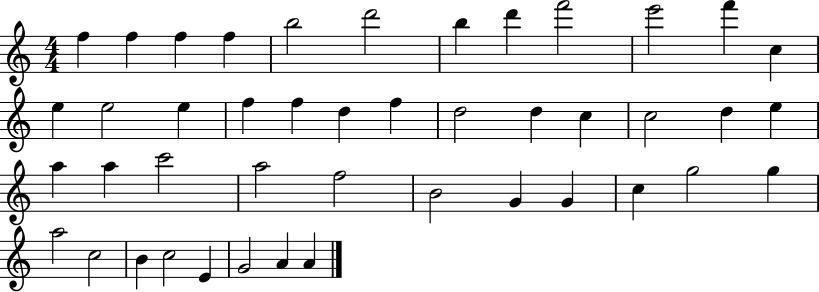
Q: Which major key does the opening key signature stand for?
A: C major